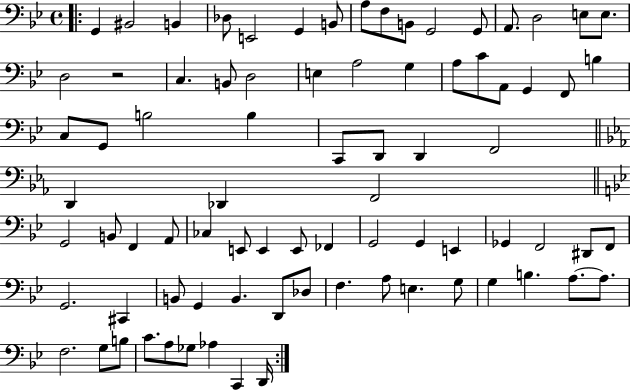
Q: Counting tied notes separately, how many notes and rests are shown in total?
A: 81